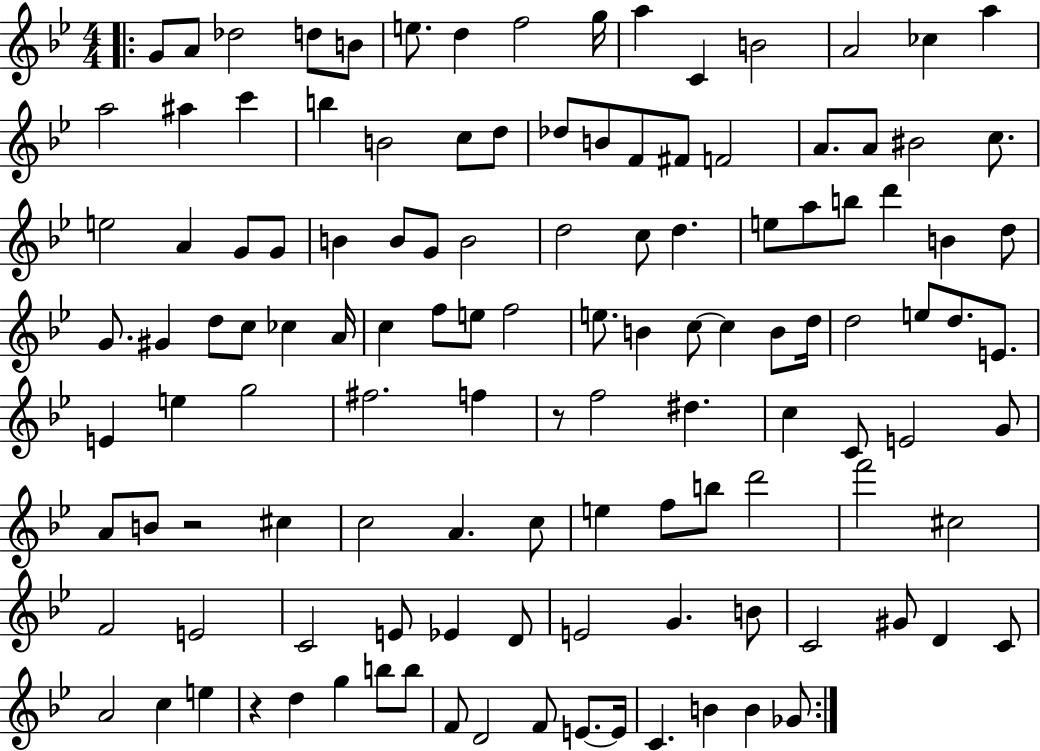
X:1
T:
M:4/4
L:1/8
K:Bb
|: G A _d4 =d =B | =e3/2 d2 f4 g/2 | a2 C2 =B4 | A4 _c2 a2 |
a4 ^a2 c'2 | =b2 =B4 c d | _d =B F ^F =F4 | A3/2 A ^B4 c3/2 |
=e4 A2 G G | =B2 =B G =B4 | d4 c d3 | =e a =b d'2 =B2 d |
G3/2 ^G2 d c _c2 A/2 | c2 f =e f4 | =e3/2 =B2 c- c2 =B d/2 | d4 =e d3/2 =E3/2 |
=E2 =e2 g4 | ^f6 =f2 | z f4 ^d3 | c2 C =E4 G |
A =B z4 ^c2 | c4 A3 c | =e2 f =b d'4 | f'4 ^c4 |
F4 =E4 | C4 =E _E2 D | =E4 G3 =B | C4 ^G D2 C |
A4 c2 =e2 | z2 d2 g2 =b =b | F D4 F =E3/2- =E/2 | C3 =B2 =B2 _G :|